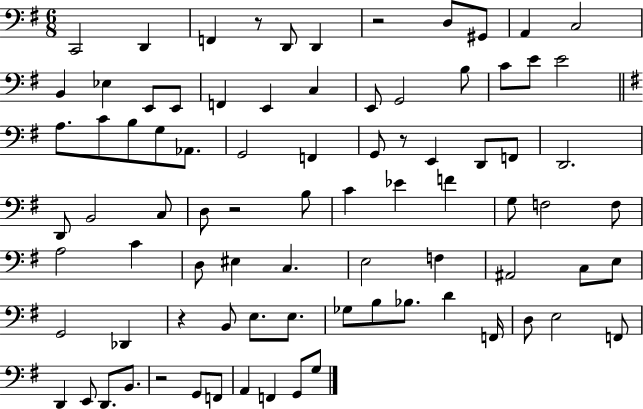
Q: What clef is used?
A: bass